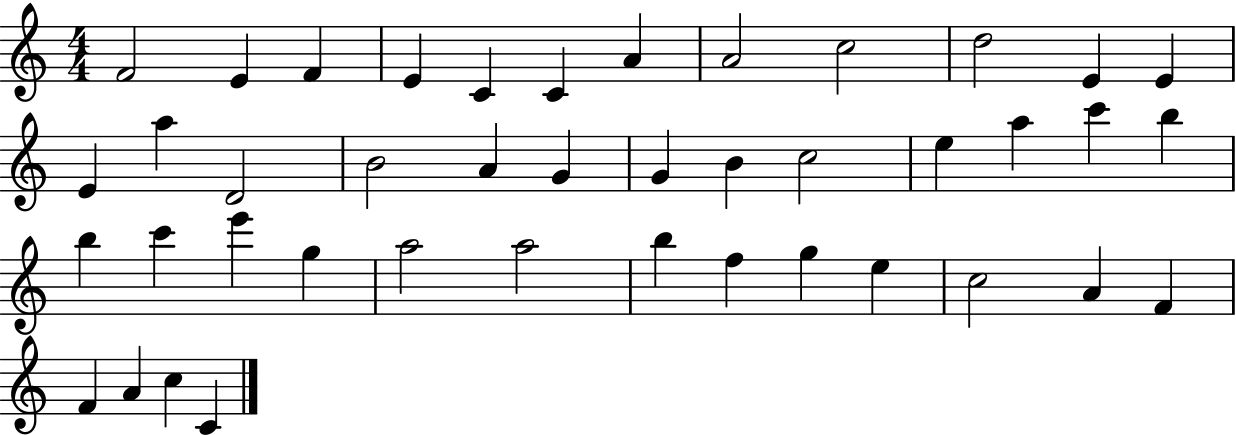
X:1
T:
M:4/4
L:1/8
K:C
F4 E2 F2 | E2 C2 C2 A2 | A4 c4 | d4 E2 E2 |
E2 a2 D4 | B4 A2 G2 | G2 B2 c4 | e2 a2 c'2 b2 |
b2 c'2 e'2 g2 | a4 a4 | b2 f2 g2 e2 | c4 A2 F2 |
F2 A2 c2 C2 |]